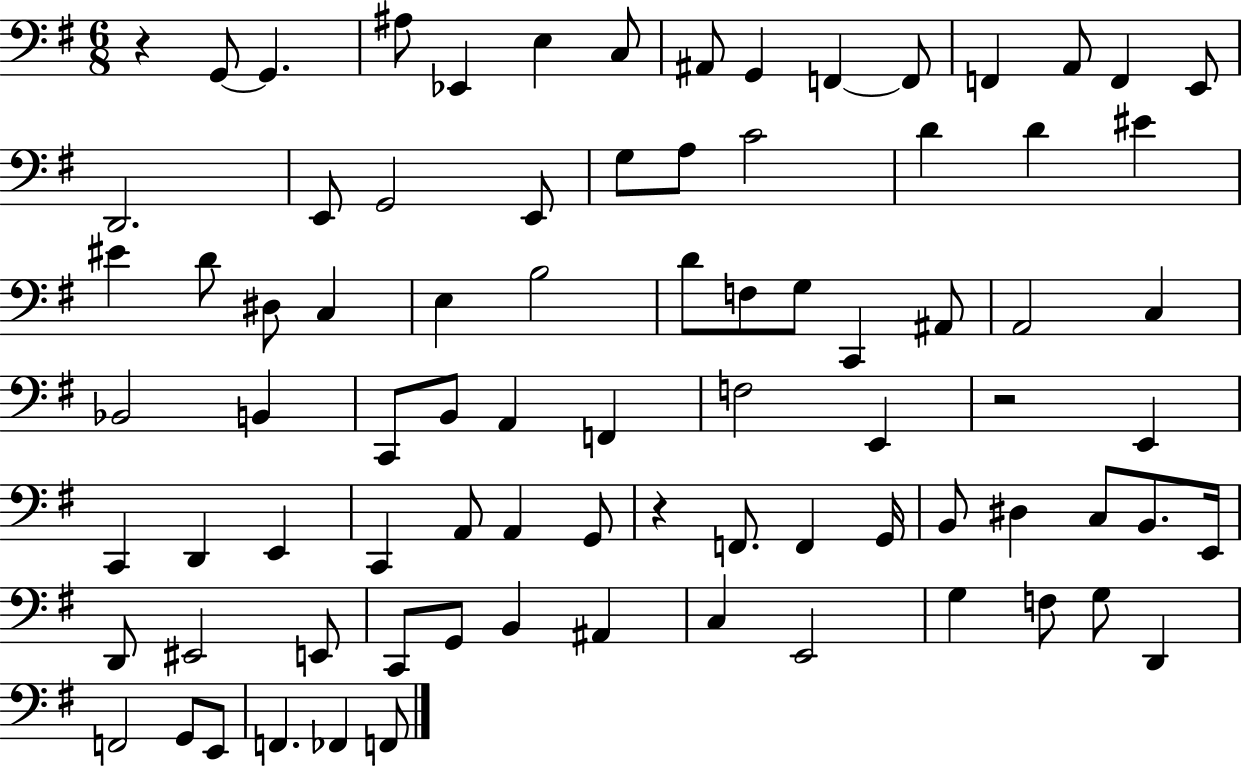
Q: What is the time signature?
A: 6/8